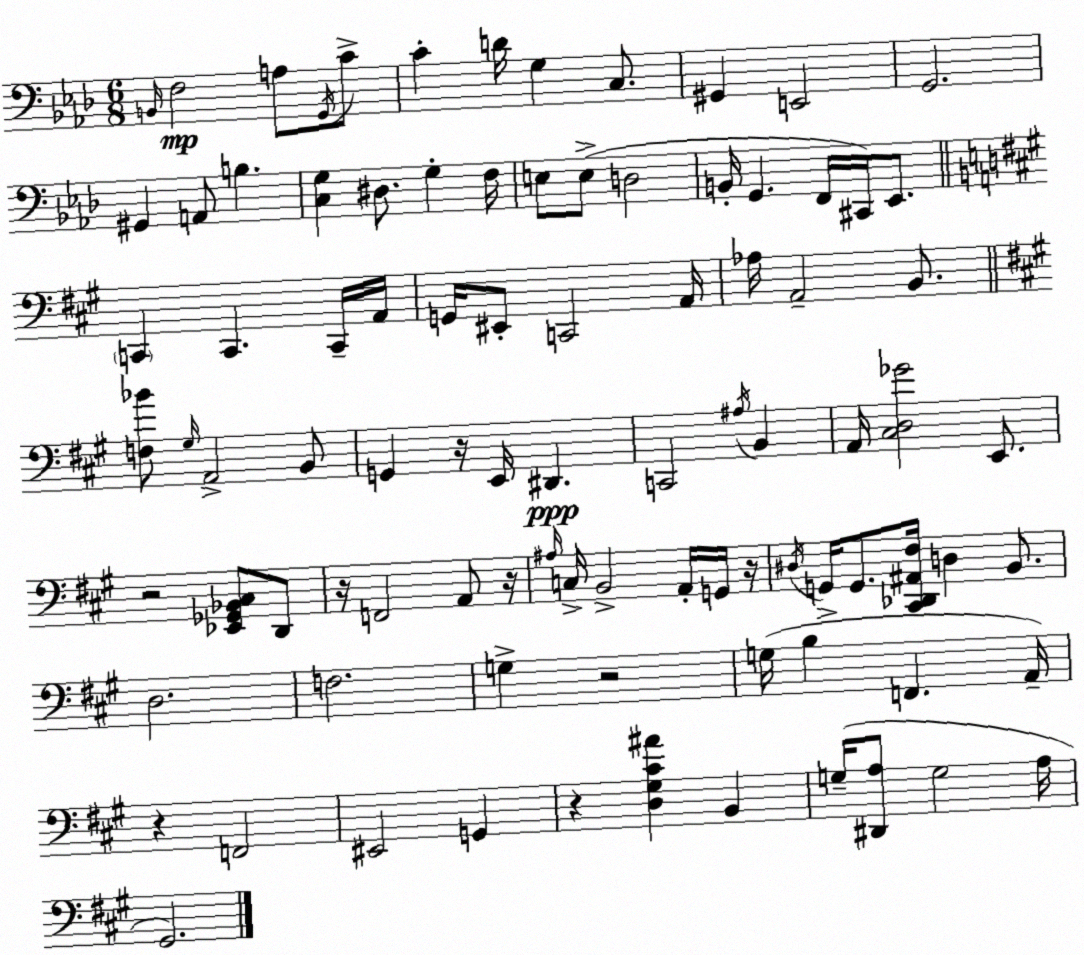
X:1
T:
M:6/8
L:1/8
K:Ab clef=bass
{=B,,/2} !mp!F,4 =A, {/G,,/2} !accent!C | .C2 =D/2 G,2 C,3/2 | ^G,,2 =E,,4 | G,,6 |
^G,,2 =A,, =B,3 | [C,G,]2 ^D,3/2 .G,2 F,/2 | =E, (!accent!=E, =D,4 | .=B,,/2 G,,3 F,,/2 ^C,,/2) E,,3/2 ||
K:A clef=bass
=C,,2 =C,,3 !tenuto!=C,,/2 A,,/2 | =G,,/2 .^E,, =C,,4 A,,/2 | _A,/2 !tenuto!=A,,4 B,,3/2 ||
K:A clef=bass
[=F,_B] {G,/2} !accent!A,,4 =B,, | =G,,2 z/2 E,,/2 !ppp!^D,,3 | =C,,4 {/^A,/2} B,,2 | A,,/2 [C,D,_G]4 E,,3/2 |
z4 [_E,,_G,,_B,,C,] D,, | z/2 =F,,4 A,, z/2 | {^A,/2} !accent!=C,/2 !accent!B,,4 .=A,,/2 =G,,/2 z/2 | {/^D,/2} !accent!=G,,/2 =G,,3/2 [C,,_D,,^A,,F,]/2 =D,2 B,,3/2 |
D,6 | =F,6 | !accent!=G,2 z4 | (=G,/2 B,2 =F,,3 !tenuto!A,,/2) |
z2 =F,,4 | ^E,,4 =G,,2 | z2 [D,G,C^A]2 B,,2 | (!tenuto!=G,/2 [^D,,A,] =G,4 A,/2 |
G,,6) |]